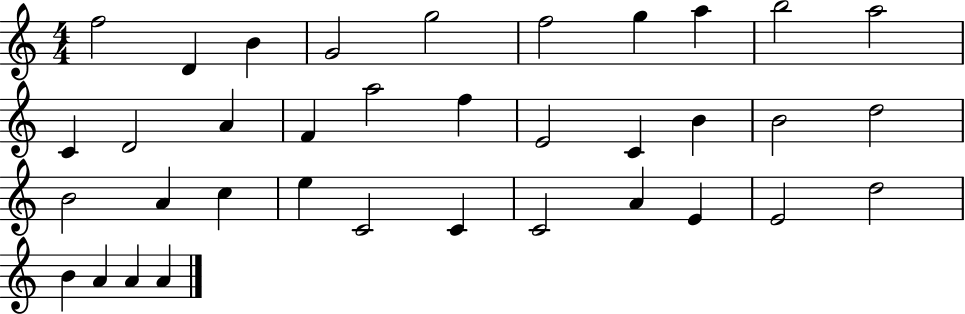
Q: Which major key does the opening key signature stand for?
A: C major